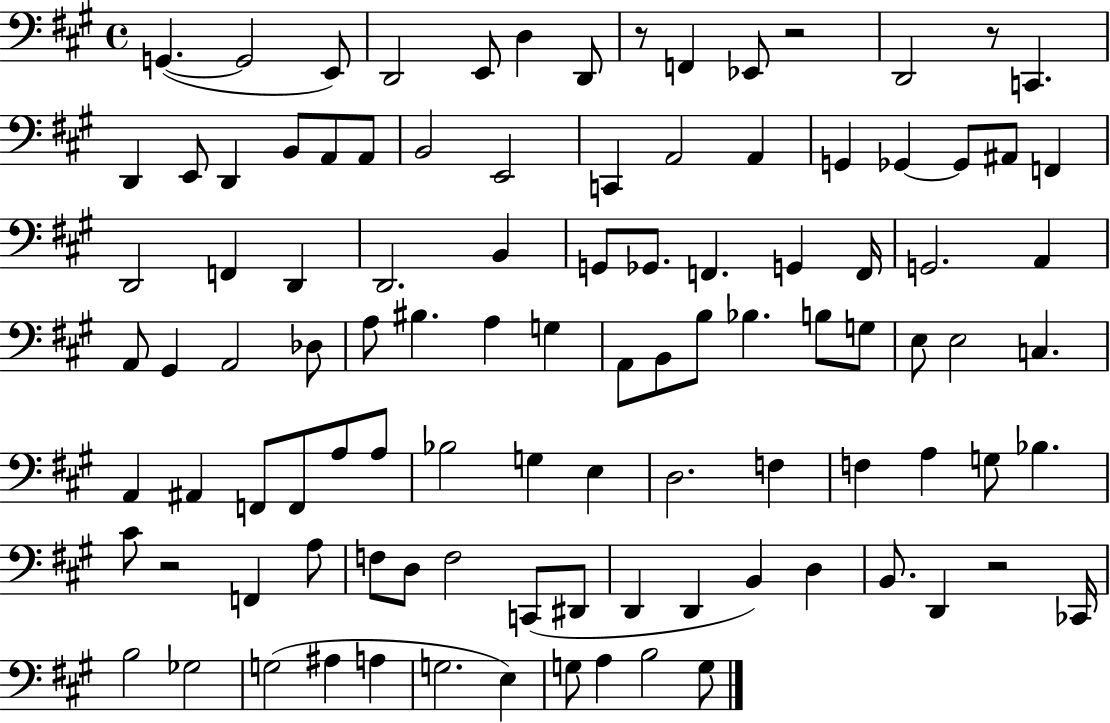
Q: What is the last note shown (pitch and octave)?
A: G3